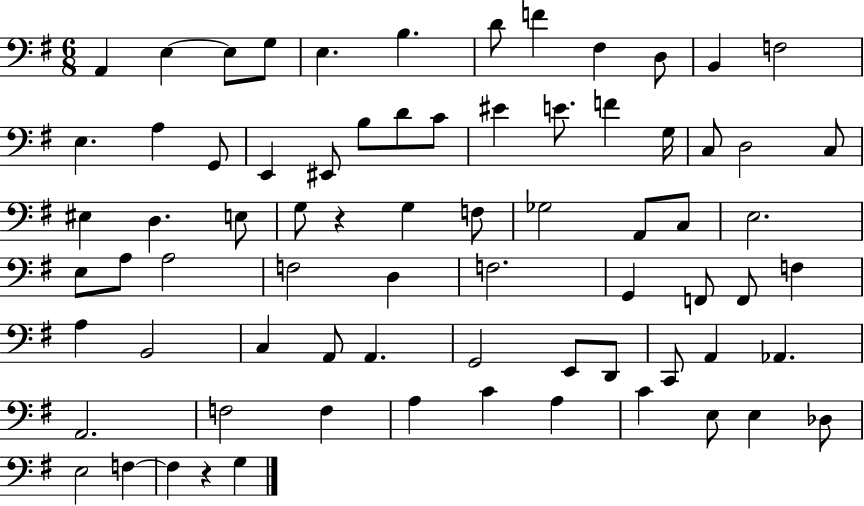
A2/q E3/q E3/e G3/e E3/q. B3/q. D4/e F4/q F#3/q D3/e B2/q F3/h E3/q. A3/q G2/e E2/q E#2/e B3/e D4/e C4/e E#4/q E4/e. F4/q G3/s C3/e D3/h C3/e E#3/q D3/q. E3/e G3/e R/q G3/q F3/e Gb3/h A2/e C3/e E3/h. E3/e A3/e A3/h F3/h D3/q F3/h. G2/q F2/e F2/e F3/q A3/q B2/h C3/q A2/e A2/q. G2/h E2/e D2/e C2/e A2/q Ab2/q. A2/h. F3/h F3/q A3/q C4/q A3/q C4/q E3/e E3/q Db3/e E3/h F3/q F3/q R/q G3/q